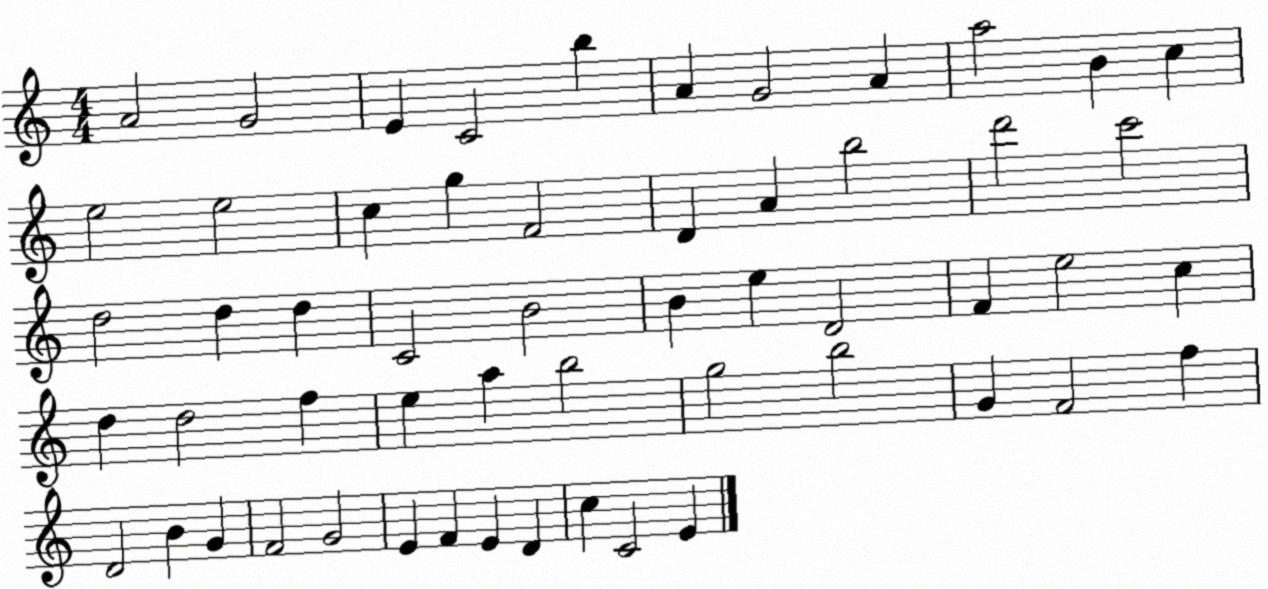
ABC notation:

X:1
T:
M:4/4
L:1/8
K:C
A4 G4 | E2 C4 b2 | A2 G4 A2 | a4 B2 c2 |
e4 e4 | c2 g2 F4 | D2 A2 b4 | d'4 c'4 |
d4 d2 d2 | C4 B4 | B2 e2 D4 | F2 e4 c2 |
d2 d4 f2 | e2 a2 b4 | g4 b4 | G2 F4 f2 |
D4 B2 G2 | F4 G4 | E2 F2 E2 D2 | c2 C4 E2 |]